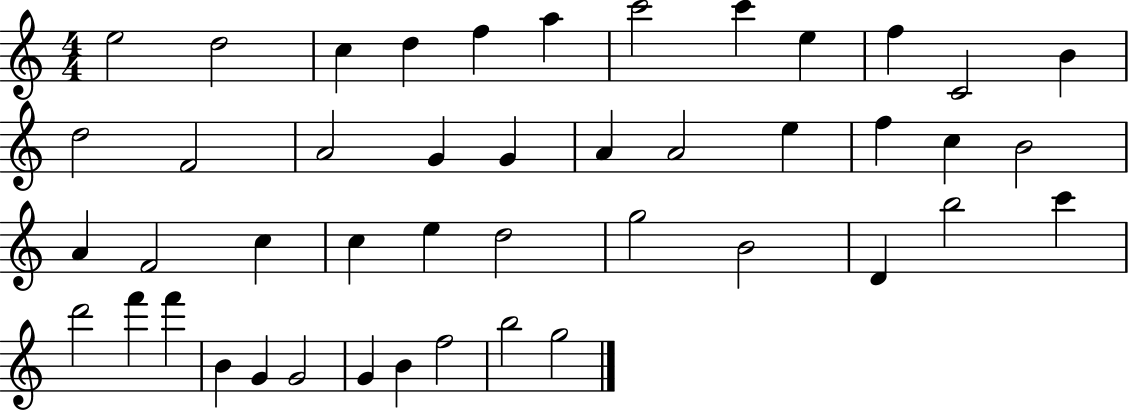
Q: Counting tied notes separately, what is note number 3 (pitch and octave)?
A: C5